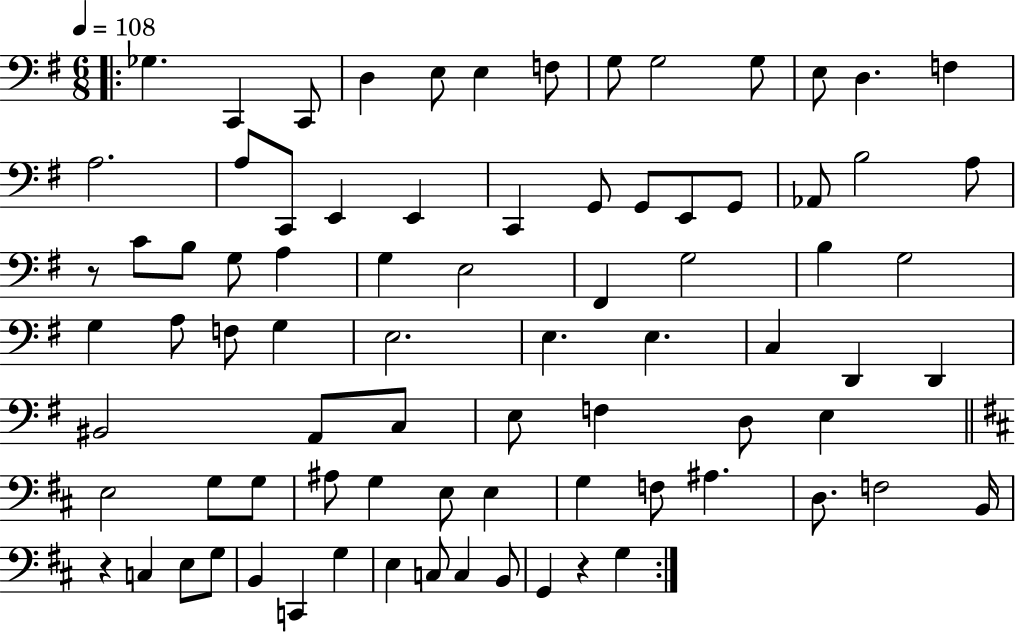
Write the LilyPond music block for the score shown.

{
  \clef bass
  \numericTimeSignature
  \time 6/8
  \key g \major
  \tempo 4 = 108
  \repeat volta 2 { \bar ".|:" ges4. c,4 c,8 | d4 e8 e4 f8 | g8 g2 g8 | e8 d4. f4 | \break a2. | a8 c,8 e,4 e,4 | c,4 g,8 g,8 e,8 g,8 | aes,8 b2 a8 | \break r8 c'8 b8 g8 a4 | g4 e2 | fis,4 g2 | b4 g2 | \break g4 a8 f8 g4 | e2. | e4. e4. | c4 d,4 d,4 | \break bis,2 a,8 c8 | e8 f4 d8 e4 | \bar "||" \break \key d \major e2 g8 g8 | ais8 g4 e8 e4 | g4 f8 ais4. | d8. f2 b,16 | \break r4 c4 e8 g8 | b,4 c,4 g4 | e4 c8 c4 b,8 | g,4 r4 g4 | \break }
}